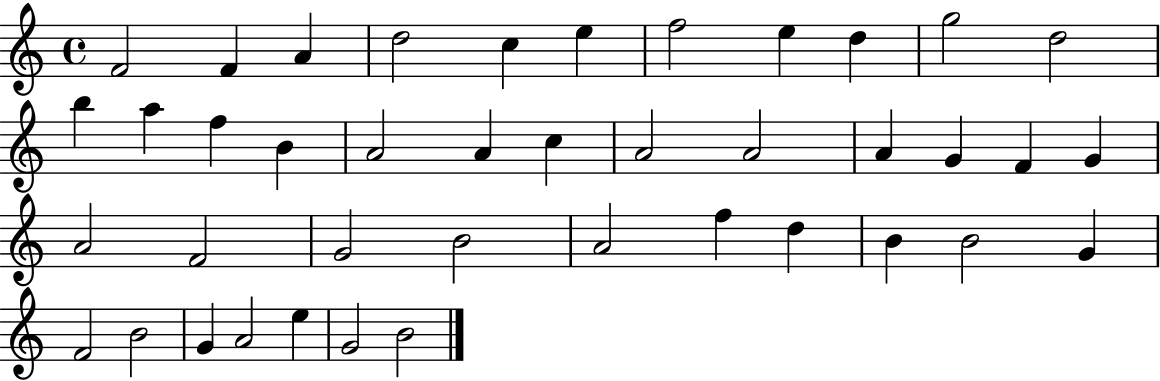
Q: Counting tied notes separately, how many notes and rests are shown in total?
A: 41